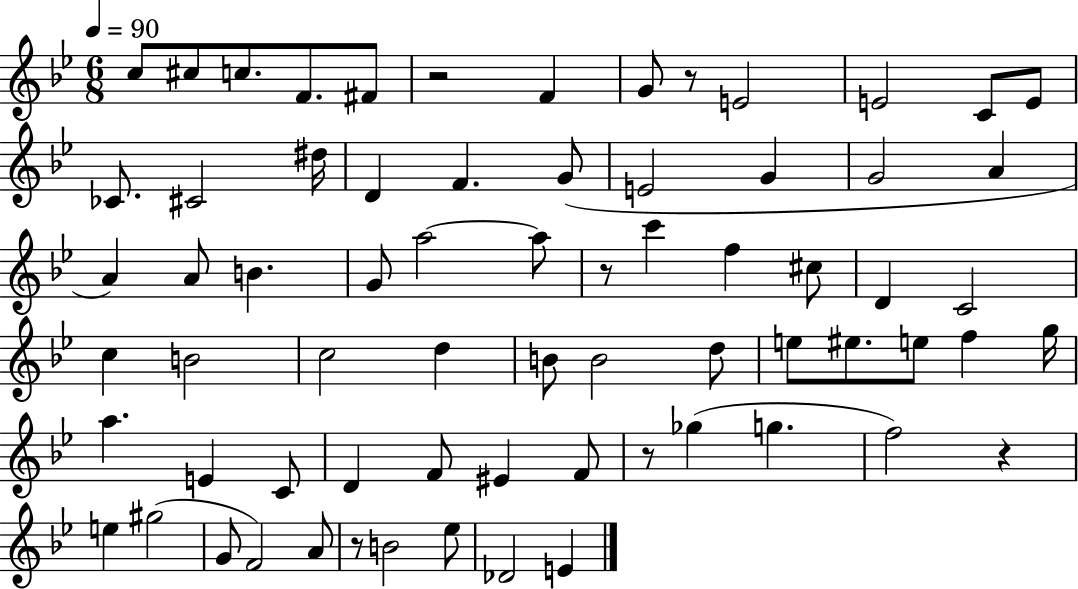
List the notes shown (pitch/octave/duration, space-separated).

C5/e C#5/e C5/e. F4/e. F#4/e R/h F4/q G4/e R/e E4/h E4/h C4/e E4/e Cb4/e. C#4/h D#5/s D4/q F4/q. G4/e E4/h G4/q G4/h A4/q A4/q A4/e B4/q. G4/e A5/h A5/e R/e C6/q F5/q C#5/e D4/q C4/h C5/q B4/h C5/h D5/q B4/e B4/h D5/e E5/e E#5/e. E5/e F5/q G5/s A5/q. E4/q C4/e D4/q F4/e E#4/q F4/e R/e Gb5/q G5/q. F5/h R/q E5/q G#5/h G4/e F4/h A4/e R/e B4/h Eb5/e Db4/h E4/q